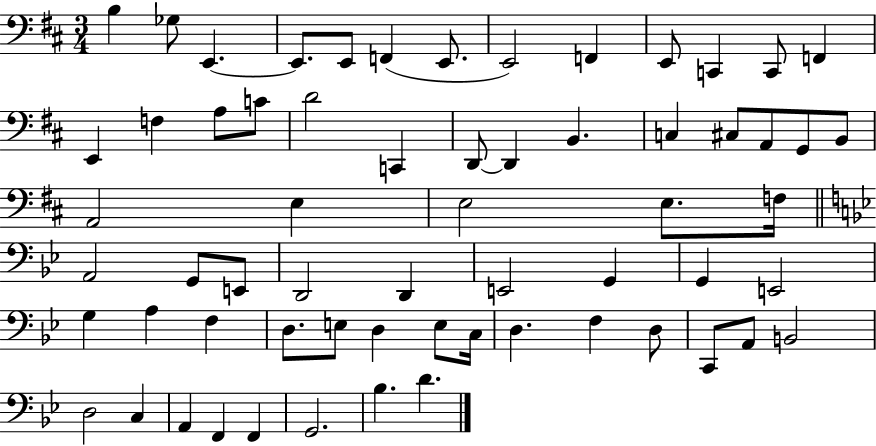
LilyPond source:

{
  \clef bass
  \numericTimeSignature
  \time 3/4
  \key d \major
  b4 ges8 e,4.~ | e,8. e,8 f,4( e,8. | e,2) f,4 | e,8 c,4 c,8 f,4 | \break e,4 f4 a8 c'8 | d'2 c,4 | d,8~ d,4 b,4. | c4 cis8 a,8 g,8 b,8 | \break a,2 e4 | e2 e8. f16 | \bar "||" \break \key g \minor a,2 g,8 e,8 | d,2 d,4 | e,2 g,4 | g,4 e,2 | \break g4 a4 f4 | d8. e8 d4 e8 c16 | d4. f4 d8 | c,8 a,8 b,2 | \break d2 c4 | a,4 f,4 f,4 | g,2. | bes4. d'4. | \break \bar "|."
}